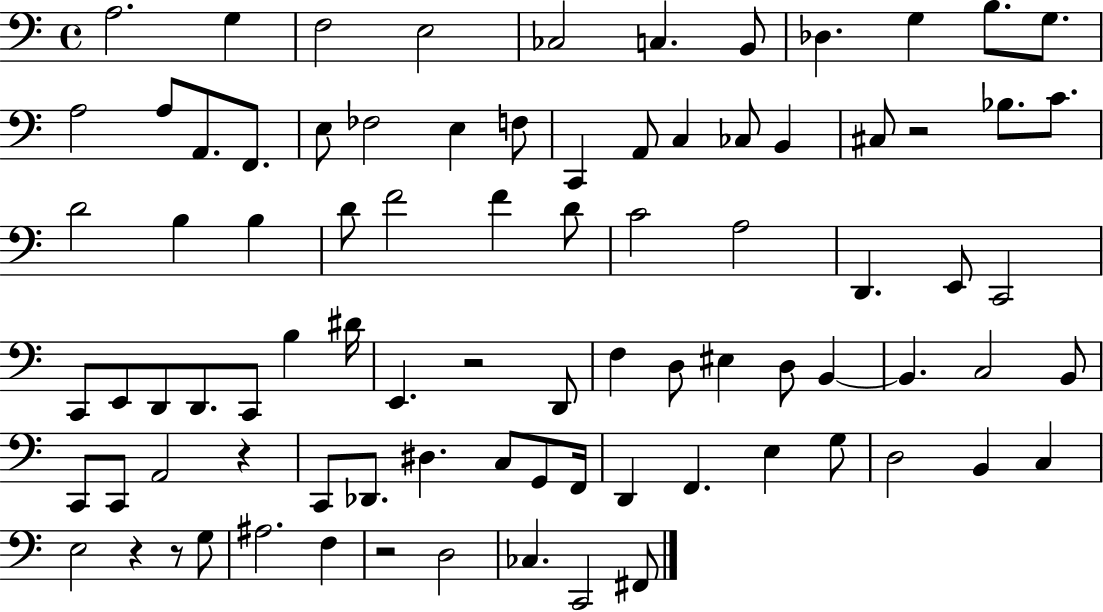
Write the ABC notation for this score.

X:1
T:
M:C
L:1/8
K:C clef=bass
A,6 G,2 | F,4 E,4 | _C,4 =C,3 B,, | _D,3 G,2 B,3/2 G,3/2 |
A,4 A, A,,3/2 F,,3/2 | E, _F,4 E,2 =F, | C,,2 A,, C,2 _C, B,,2 | ^C, z4 _B,3/2 =C3/2 |
D4 B,2 B,2 | D F4 F2 D | C4 A,4 | D,,3 E,, C,,4 |
C,, E,, D,, D,,3/2 C,, B,2 ^D/2 | E,,3 z4 D,, | F,2 D, ^E,2 D, B,,2- | B,,3 C,4 B,, |
C,, C,, A,,4 z2 | C,, _D,,3/2 ^D,3 C, G,, F,,/2 | D,,2 F,,3 E,2 G, | D,4 B,,2 C,2 |
E,4 z2 z G, | ^A,6 F,2 | z4 D,4 | _C,3 =C,,4 ^F,, |]